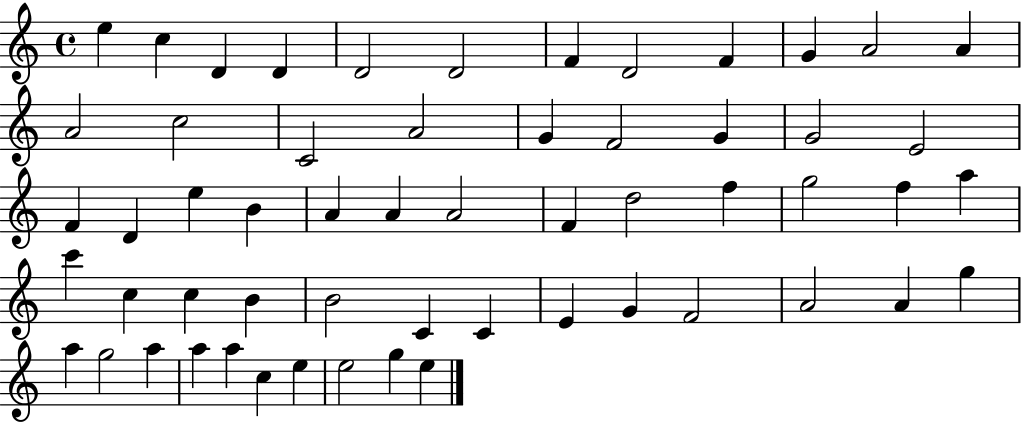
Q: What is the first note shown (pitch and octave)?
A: E5